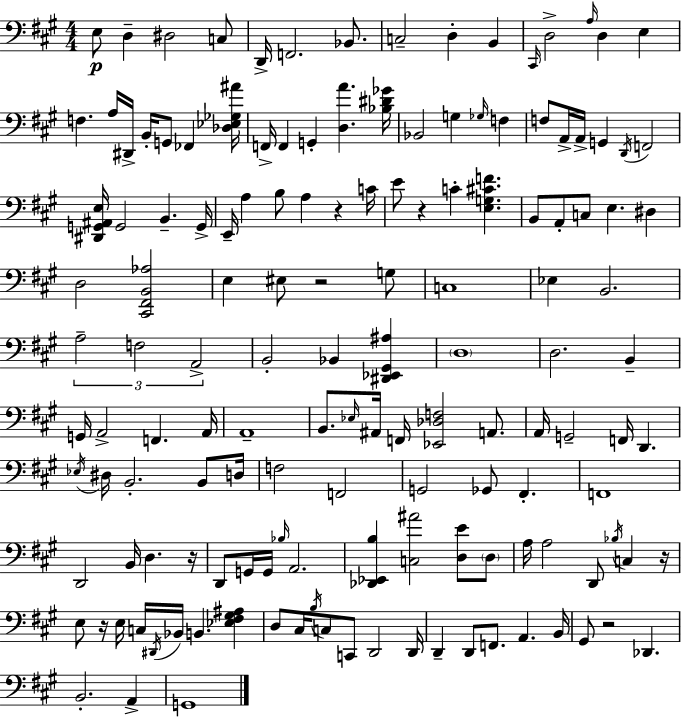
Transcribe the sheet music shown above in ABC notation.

X:1
T:
M:4/4
L:1/8
K:A clef=bass
!p!E, !tenuto!D,2 ^D,4 =C, | !accent!D,,/2 =F,,6 _B,,3/2 | !tenuto!=C,4 .D,2 B,,2 | {C,,/2} !accent!D,4 {A,/2} D,2 E,2 |
=F,3 A,/2 !accent!^D,,/2 .B,,/2 =G,, _F,,2 [_D,_E,_G,^A]/2 | !accent!=F,,/2 =F,,2 .=G,,2 [D,A]3 [_B,^D_G]/2 | _B,,4 =G,2 {_G,/2} =F,2 | =F, !accent!A,,/2 !accent!A,,/2 =G,,2 {/D,,/2} =F,,4 |
[^D,,=G,,^A,,E,]/2 =G,,4 !tenuto!B,,3 !accent!=G,,/2 | !tenuto!E,,/2 A,2 B, A,2 z2 =C/2 | E z2 .=C2 [E,=G,^C=F]3 | B,, .A,, =C, E,3 ^D,2 |
D,4 [C,,F,,B,,_A,]4 | E,2 ^E, z4 =G, | =C,8 | _E,2 B,,6 |
(3!tenuto!A,4 =F,4 !accent!A,,4 | .B,,4 _B,,2 [^D,,_E,,G,,^A,]2 | D,8 | D,6 !tenuto!B,,2 |
=G,,/2 !accent!A,,4 =F,,3 A,,/2 | !tenuto!A,,8 | B,,3/2 {_E,/2} ^A,,/2 =F,,/2 [_E,,_D,=F,]4 =A,,3/2 | A,,/2 !tenuto!=G,,4 =F,,/2 D,,3 |
{/_E,/2} ^D,/2 .B,,6 B,, =D,/2 | =F,4 =F,,4 | =G,,4 _G,, .F,,3 | =F,,8 |
D,,4 B,,/2 D,3 z/2 | D,, =G,,/2 =G,,/2 {_B,/2} A,,6 | [_D,,_E,,B,]2 [=C,^A]4 [=D,=E] =D, | A,/2 A,4 D,, {/_B,/2} =C,2 z/2 |
E, z/2 E,/2 =C,/2 {/^D,,/2} _B,,/2 =B,,3 [_E,F,G,^A,]2 | D, C,/2 {/B,/2} =C, =C,, D,,4 D,,/2 | !tenuto!D,,2 D,, =F,,3/2 A,,3 B,,/2 | G,, z4 _D,,3 |
.B,,6 !accent!A,,2 | =G,,8 |]